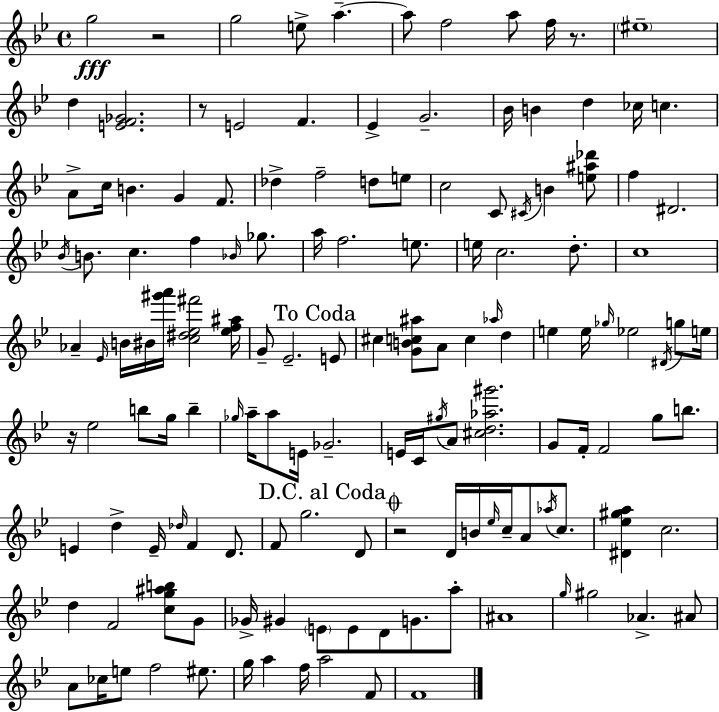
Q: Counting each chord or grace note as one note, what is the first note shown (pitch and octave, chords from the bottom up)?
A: G5